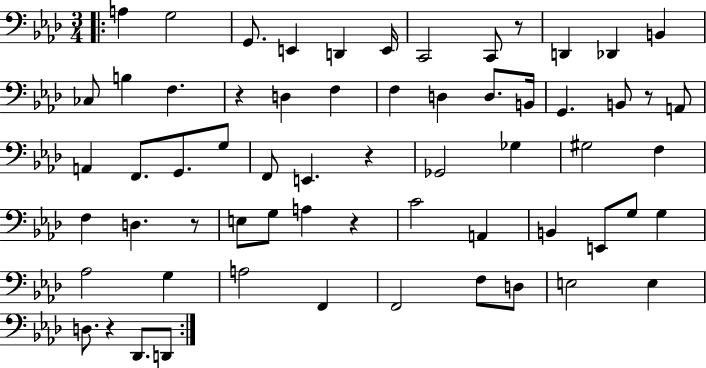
A3/q G3/h G2/e. E2/q D2/q E2/s C2/h C2/e R/e D2/q Db2/q B2/q Cb3/e B3/q F3/q. R/q D3/q F3/q F3/q D3/q D3/e. B2/s G2/q. B2/e R/e A2/e A2/q F2/e. G2/e. G3/e F2/e E2/q. R/q Gb2/h Gb3/q G#3/h F3/q F3/q D3/q. R/e E3/e G3/e A3/q R/q C4/h A2/q B2/q E2/e G3/e G3/q Ab3/h G3/q A3/h F2/q F2/h F3/e D3/e E3/h E3/q D3/e. R/q Db2/e. D2/e